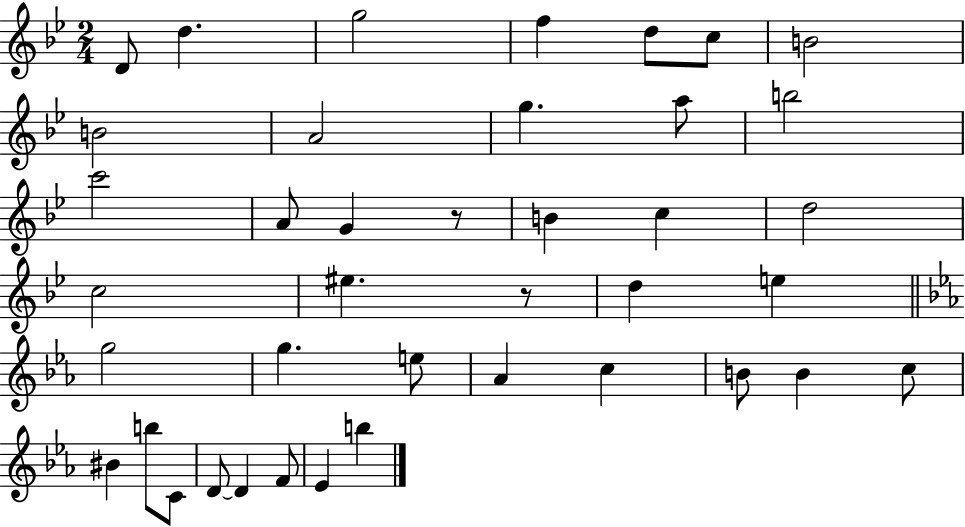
D4/e D5/q. G5/h F5/q D5/e C5/e B4/h B4/h A4/h G5/q. A5/e B5/h C6/h A4/e G4/q R/e B4/q C5/q D5/h C5/h E#5/q. R/e D5/q E5/q G5/h G5/q. E5/e Ab4/q C5/q B4/e B4/q C5/e B#4/q B5/e C4/e D4/e D4/q F4/e Eb4/q B5/q